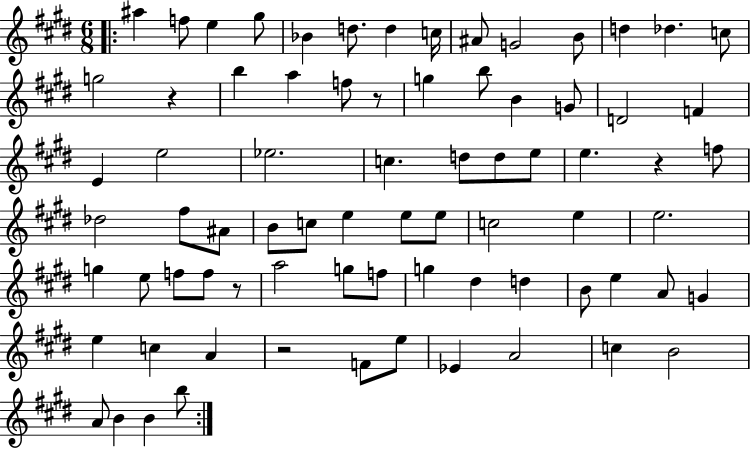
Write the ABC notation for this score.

X:1
T:
M:6/8
L:1/8
K:E
|: ^a2 =f e2 g | _B2 =d3/2 =d2 =c/2 | ^A =G4 B | =d2 _d3 =c |
=g4 z2 | b2 a2 =f z | =g2 b B2 =G | =D4 =F2 |
E2 e4 | _e6 | =c3 =d =d e | e3 z2 =f |
_d4 f ^A | B =c e2 e e | =c4 e2 | e6 |
=g2 e =f =f z | a4 =g =f | =g2 d2 =d2 | B e2 A =G2 |
e2 =c2 A2 | z4 =F e | _E2 A4 | =c2 B4 |
A B2 B2 b :|